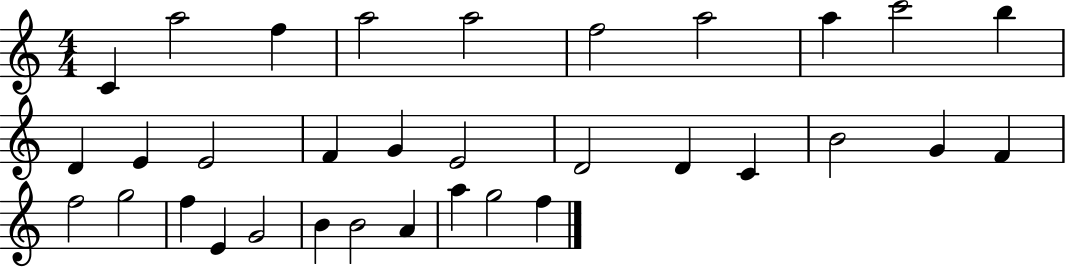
{
  \clef treble
  \numericTimeSignature
  \time 4/4
  \key c \major
  c'4 a''2 f''4 | a''2 a''2 | f''2 a''2 | a''4 c'''2 b''4 | \break d'4 e'4 e'2 | f'4 g'4 e'2 | d'2 d'4 c'4 | b'2 g'4 f'4 | \break f''2 g''2 | f''4 e'4 g'2 | b'4 b'2 a'4 | a''4 g''2 f''4 | \break \bar "|."
}